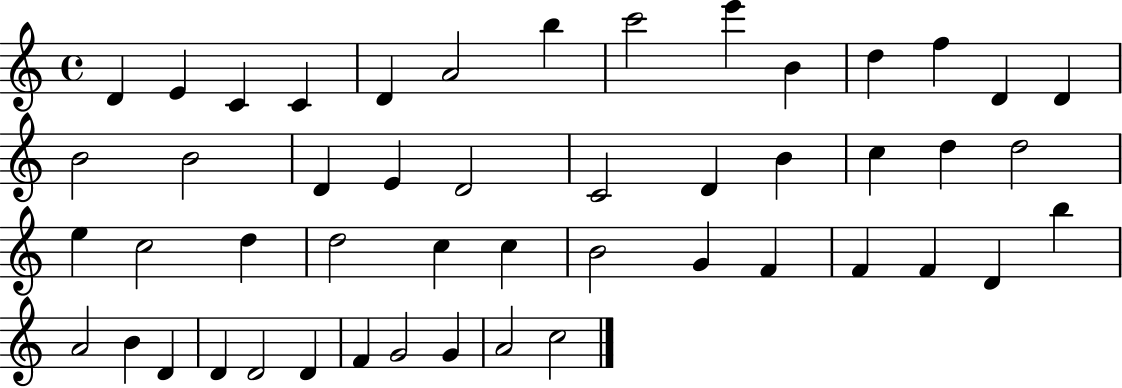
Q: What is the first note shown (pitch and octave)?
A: D4